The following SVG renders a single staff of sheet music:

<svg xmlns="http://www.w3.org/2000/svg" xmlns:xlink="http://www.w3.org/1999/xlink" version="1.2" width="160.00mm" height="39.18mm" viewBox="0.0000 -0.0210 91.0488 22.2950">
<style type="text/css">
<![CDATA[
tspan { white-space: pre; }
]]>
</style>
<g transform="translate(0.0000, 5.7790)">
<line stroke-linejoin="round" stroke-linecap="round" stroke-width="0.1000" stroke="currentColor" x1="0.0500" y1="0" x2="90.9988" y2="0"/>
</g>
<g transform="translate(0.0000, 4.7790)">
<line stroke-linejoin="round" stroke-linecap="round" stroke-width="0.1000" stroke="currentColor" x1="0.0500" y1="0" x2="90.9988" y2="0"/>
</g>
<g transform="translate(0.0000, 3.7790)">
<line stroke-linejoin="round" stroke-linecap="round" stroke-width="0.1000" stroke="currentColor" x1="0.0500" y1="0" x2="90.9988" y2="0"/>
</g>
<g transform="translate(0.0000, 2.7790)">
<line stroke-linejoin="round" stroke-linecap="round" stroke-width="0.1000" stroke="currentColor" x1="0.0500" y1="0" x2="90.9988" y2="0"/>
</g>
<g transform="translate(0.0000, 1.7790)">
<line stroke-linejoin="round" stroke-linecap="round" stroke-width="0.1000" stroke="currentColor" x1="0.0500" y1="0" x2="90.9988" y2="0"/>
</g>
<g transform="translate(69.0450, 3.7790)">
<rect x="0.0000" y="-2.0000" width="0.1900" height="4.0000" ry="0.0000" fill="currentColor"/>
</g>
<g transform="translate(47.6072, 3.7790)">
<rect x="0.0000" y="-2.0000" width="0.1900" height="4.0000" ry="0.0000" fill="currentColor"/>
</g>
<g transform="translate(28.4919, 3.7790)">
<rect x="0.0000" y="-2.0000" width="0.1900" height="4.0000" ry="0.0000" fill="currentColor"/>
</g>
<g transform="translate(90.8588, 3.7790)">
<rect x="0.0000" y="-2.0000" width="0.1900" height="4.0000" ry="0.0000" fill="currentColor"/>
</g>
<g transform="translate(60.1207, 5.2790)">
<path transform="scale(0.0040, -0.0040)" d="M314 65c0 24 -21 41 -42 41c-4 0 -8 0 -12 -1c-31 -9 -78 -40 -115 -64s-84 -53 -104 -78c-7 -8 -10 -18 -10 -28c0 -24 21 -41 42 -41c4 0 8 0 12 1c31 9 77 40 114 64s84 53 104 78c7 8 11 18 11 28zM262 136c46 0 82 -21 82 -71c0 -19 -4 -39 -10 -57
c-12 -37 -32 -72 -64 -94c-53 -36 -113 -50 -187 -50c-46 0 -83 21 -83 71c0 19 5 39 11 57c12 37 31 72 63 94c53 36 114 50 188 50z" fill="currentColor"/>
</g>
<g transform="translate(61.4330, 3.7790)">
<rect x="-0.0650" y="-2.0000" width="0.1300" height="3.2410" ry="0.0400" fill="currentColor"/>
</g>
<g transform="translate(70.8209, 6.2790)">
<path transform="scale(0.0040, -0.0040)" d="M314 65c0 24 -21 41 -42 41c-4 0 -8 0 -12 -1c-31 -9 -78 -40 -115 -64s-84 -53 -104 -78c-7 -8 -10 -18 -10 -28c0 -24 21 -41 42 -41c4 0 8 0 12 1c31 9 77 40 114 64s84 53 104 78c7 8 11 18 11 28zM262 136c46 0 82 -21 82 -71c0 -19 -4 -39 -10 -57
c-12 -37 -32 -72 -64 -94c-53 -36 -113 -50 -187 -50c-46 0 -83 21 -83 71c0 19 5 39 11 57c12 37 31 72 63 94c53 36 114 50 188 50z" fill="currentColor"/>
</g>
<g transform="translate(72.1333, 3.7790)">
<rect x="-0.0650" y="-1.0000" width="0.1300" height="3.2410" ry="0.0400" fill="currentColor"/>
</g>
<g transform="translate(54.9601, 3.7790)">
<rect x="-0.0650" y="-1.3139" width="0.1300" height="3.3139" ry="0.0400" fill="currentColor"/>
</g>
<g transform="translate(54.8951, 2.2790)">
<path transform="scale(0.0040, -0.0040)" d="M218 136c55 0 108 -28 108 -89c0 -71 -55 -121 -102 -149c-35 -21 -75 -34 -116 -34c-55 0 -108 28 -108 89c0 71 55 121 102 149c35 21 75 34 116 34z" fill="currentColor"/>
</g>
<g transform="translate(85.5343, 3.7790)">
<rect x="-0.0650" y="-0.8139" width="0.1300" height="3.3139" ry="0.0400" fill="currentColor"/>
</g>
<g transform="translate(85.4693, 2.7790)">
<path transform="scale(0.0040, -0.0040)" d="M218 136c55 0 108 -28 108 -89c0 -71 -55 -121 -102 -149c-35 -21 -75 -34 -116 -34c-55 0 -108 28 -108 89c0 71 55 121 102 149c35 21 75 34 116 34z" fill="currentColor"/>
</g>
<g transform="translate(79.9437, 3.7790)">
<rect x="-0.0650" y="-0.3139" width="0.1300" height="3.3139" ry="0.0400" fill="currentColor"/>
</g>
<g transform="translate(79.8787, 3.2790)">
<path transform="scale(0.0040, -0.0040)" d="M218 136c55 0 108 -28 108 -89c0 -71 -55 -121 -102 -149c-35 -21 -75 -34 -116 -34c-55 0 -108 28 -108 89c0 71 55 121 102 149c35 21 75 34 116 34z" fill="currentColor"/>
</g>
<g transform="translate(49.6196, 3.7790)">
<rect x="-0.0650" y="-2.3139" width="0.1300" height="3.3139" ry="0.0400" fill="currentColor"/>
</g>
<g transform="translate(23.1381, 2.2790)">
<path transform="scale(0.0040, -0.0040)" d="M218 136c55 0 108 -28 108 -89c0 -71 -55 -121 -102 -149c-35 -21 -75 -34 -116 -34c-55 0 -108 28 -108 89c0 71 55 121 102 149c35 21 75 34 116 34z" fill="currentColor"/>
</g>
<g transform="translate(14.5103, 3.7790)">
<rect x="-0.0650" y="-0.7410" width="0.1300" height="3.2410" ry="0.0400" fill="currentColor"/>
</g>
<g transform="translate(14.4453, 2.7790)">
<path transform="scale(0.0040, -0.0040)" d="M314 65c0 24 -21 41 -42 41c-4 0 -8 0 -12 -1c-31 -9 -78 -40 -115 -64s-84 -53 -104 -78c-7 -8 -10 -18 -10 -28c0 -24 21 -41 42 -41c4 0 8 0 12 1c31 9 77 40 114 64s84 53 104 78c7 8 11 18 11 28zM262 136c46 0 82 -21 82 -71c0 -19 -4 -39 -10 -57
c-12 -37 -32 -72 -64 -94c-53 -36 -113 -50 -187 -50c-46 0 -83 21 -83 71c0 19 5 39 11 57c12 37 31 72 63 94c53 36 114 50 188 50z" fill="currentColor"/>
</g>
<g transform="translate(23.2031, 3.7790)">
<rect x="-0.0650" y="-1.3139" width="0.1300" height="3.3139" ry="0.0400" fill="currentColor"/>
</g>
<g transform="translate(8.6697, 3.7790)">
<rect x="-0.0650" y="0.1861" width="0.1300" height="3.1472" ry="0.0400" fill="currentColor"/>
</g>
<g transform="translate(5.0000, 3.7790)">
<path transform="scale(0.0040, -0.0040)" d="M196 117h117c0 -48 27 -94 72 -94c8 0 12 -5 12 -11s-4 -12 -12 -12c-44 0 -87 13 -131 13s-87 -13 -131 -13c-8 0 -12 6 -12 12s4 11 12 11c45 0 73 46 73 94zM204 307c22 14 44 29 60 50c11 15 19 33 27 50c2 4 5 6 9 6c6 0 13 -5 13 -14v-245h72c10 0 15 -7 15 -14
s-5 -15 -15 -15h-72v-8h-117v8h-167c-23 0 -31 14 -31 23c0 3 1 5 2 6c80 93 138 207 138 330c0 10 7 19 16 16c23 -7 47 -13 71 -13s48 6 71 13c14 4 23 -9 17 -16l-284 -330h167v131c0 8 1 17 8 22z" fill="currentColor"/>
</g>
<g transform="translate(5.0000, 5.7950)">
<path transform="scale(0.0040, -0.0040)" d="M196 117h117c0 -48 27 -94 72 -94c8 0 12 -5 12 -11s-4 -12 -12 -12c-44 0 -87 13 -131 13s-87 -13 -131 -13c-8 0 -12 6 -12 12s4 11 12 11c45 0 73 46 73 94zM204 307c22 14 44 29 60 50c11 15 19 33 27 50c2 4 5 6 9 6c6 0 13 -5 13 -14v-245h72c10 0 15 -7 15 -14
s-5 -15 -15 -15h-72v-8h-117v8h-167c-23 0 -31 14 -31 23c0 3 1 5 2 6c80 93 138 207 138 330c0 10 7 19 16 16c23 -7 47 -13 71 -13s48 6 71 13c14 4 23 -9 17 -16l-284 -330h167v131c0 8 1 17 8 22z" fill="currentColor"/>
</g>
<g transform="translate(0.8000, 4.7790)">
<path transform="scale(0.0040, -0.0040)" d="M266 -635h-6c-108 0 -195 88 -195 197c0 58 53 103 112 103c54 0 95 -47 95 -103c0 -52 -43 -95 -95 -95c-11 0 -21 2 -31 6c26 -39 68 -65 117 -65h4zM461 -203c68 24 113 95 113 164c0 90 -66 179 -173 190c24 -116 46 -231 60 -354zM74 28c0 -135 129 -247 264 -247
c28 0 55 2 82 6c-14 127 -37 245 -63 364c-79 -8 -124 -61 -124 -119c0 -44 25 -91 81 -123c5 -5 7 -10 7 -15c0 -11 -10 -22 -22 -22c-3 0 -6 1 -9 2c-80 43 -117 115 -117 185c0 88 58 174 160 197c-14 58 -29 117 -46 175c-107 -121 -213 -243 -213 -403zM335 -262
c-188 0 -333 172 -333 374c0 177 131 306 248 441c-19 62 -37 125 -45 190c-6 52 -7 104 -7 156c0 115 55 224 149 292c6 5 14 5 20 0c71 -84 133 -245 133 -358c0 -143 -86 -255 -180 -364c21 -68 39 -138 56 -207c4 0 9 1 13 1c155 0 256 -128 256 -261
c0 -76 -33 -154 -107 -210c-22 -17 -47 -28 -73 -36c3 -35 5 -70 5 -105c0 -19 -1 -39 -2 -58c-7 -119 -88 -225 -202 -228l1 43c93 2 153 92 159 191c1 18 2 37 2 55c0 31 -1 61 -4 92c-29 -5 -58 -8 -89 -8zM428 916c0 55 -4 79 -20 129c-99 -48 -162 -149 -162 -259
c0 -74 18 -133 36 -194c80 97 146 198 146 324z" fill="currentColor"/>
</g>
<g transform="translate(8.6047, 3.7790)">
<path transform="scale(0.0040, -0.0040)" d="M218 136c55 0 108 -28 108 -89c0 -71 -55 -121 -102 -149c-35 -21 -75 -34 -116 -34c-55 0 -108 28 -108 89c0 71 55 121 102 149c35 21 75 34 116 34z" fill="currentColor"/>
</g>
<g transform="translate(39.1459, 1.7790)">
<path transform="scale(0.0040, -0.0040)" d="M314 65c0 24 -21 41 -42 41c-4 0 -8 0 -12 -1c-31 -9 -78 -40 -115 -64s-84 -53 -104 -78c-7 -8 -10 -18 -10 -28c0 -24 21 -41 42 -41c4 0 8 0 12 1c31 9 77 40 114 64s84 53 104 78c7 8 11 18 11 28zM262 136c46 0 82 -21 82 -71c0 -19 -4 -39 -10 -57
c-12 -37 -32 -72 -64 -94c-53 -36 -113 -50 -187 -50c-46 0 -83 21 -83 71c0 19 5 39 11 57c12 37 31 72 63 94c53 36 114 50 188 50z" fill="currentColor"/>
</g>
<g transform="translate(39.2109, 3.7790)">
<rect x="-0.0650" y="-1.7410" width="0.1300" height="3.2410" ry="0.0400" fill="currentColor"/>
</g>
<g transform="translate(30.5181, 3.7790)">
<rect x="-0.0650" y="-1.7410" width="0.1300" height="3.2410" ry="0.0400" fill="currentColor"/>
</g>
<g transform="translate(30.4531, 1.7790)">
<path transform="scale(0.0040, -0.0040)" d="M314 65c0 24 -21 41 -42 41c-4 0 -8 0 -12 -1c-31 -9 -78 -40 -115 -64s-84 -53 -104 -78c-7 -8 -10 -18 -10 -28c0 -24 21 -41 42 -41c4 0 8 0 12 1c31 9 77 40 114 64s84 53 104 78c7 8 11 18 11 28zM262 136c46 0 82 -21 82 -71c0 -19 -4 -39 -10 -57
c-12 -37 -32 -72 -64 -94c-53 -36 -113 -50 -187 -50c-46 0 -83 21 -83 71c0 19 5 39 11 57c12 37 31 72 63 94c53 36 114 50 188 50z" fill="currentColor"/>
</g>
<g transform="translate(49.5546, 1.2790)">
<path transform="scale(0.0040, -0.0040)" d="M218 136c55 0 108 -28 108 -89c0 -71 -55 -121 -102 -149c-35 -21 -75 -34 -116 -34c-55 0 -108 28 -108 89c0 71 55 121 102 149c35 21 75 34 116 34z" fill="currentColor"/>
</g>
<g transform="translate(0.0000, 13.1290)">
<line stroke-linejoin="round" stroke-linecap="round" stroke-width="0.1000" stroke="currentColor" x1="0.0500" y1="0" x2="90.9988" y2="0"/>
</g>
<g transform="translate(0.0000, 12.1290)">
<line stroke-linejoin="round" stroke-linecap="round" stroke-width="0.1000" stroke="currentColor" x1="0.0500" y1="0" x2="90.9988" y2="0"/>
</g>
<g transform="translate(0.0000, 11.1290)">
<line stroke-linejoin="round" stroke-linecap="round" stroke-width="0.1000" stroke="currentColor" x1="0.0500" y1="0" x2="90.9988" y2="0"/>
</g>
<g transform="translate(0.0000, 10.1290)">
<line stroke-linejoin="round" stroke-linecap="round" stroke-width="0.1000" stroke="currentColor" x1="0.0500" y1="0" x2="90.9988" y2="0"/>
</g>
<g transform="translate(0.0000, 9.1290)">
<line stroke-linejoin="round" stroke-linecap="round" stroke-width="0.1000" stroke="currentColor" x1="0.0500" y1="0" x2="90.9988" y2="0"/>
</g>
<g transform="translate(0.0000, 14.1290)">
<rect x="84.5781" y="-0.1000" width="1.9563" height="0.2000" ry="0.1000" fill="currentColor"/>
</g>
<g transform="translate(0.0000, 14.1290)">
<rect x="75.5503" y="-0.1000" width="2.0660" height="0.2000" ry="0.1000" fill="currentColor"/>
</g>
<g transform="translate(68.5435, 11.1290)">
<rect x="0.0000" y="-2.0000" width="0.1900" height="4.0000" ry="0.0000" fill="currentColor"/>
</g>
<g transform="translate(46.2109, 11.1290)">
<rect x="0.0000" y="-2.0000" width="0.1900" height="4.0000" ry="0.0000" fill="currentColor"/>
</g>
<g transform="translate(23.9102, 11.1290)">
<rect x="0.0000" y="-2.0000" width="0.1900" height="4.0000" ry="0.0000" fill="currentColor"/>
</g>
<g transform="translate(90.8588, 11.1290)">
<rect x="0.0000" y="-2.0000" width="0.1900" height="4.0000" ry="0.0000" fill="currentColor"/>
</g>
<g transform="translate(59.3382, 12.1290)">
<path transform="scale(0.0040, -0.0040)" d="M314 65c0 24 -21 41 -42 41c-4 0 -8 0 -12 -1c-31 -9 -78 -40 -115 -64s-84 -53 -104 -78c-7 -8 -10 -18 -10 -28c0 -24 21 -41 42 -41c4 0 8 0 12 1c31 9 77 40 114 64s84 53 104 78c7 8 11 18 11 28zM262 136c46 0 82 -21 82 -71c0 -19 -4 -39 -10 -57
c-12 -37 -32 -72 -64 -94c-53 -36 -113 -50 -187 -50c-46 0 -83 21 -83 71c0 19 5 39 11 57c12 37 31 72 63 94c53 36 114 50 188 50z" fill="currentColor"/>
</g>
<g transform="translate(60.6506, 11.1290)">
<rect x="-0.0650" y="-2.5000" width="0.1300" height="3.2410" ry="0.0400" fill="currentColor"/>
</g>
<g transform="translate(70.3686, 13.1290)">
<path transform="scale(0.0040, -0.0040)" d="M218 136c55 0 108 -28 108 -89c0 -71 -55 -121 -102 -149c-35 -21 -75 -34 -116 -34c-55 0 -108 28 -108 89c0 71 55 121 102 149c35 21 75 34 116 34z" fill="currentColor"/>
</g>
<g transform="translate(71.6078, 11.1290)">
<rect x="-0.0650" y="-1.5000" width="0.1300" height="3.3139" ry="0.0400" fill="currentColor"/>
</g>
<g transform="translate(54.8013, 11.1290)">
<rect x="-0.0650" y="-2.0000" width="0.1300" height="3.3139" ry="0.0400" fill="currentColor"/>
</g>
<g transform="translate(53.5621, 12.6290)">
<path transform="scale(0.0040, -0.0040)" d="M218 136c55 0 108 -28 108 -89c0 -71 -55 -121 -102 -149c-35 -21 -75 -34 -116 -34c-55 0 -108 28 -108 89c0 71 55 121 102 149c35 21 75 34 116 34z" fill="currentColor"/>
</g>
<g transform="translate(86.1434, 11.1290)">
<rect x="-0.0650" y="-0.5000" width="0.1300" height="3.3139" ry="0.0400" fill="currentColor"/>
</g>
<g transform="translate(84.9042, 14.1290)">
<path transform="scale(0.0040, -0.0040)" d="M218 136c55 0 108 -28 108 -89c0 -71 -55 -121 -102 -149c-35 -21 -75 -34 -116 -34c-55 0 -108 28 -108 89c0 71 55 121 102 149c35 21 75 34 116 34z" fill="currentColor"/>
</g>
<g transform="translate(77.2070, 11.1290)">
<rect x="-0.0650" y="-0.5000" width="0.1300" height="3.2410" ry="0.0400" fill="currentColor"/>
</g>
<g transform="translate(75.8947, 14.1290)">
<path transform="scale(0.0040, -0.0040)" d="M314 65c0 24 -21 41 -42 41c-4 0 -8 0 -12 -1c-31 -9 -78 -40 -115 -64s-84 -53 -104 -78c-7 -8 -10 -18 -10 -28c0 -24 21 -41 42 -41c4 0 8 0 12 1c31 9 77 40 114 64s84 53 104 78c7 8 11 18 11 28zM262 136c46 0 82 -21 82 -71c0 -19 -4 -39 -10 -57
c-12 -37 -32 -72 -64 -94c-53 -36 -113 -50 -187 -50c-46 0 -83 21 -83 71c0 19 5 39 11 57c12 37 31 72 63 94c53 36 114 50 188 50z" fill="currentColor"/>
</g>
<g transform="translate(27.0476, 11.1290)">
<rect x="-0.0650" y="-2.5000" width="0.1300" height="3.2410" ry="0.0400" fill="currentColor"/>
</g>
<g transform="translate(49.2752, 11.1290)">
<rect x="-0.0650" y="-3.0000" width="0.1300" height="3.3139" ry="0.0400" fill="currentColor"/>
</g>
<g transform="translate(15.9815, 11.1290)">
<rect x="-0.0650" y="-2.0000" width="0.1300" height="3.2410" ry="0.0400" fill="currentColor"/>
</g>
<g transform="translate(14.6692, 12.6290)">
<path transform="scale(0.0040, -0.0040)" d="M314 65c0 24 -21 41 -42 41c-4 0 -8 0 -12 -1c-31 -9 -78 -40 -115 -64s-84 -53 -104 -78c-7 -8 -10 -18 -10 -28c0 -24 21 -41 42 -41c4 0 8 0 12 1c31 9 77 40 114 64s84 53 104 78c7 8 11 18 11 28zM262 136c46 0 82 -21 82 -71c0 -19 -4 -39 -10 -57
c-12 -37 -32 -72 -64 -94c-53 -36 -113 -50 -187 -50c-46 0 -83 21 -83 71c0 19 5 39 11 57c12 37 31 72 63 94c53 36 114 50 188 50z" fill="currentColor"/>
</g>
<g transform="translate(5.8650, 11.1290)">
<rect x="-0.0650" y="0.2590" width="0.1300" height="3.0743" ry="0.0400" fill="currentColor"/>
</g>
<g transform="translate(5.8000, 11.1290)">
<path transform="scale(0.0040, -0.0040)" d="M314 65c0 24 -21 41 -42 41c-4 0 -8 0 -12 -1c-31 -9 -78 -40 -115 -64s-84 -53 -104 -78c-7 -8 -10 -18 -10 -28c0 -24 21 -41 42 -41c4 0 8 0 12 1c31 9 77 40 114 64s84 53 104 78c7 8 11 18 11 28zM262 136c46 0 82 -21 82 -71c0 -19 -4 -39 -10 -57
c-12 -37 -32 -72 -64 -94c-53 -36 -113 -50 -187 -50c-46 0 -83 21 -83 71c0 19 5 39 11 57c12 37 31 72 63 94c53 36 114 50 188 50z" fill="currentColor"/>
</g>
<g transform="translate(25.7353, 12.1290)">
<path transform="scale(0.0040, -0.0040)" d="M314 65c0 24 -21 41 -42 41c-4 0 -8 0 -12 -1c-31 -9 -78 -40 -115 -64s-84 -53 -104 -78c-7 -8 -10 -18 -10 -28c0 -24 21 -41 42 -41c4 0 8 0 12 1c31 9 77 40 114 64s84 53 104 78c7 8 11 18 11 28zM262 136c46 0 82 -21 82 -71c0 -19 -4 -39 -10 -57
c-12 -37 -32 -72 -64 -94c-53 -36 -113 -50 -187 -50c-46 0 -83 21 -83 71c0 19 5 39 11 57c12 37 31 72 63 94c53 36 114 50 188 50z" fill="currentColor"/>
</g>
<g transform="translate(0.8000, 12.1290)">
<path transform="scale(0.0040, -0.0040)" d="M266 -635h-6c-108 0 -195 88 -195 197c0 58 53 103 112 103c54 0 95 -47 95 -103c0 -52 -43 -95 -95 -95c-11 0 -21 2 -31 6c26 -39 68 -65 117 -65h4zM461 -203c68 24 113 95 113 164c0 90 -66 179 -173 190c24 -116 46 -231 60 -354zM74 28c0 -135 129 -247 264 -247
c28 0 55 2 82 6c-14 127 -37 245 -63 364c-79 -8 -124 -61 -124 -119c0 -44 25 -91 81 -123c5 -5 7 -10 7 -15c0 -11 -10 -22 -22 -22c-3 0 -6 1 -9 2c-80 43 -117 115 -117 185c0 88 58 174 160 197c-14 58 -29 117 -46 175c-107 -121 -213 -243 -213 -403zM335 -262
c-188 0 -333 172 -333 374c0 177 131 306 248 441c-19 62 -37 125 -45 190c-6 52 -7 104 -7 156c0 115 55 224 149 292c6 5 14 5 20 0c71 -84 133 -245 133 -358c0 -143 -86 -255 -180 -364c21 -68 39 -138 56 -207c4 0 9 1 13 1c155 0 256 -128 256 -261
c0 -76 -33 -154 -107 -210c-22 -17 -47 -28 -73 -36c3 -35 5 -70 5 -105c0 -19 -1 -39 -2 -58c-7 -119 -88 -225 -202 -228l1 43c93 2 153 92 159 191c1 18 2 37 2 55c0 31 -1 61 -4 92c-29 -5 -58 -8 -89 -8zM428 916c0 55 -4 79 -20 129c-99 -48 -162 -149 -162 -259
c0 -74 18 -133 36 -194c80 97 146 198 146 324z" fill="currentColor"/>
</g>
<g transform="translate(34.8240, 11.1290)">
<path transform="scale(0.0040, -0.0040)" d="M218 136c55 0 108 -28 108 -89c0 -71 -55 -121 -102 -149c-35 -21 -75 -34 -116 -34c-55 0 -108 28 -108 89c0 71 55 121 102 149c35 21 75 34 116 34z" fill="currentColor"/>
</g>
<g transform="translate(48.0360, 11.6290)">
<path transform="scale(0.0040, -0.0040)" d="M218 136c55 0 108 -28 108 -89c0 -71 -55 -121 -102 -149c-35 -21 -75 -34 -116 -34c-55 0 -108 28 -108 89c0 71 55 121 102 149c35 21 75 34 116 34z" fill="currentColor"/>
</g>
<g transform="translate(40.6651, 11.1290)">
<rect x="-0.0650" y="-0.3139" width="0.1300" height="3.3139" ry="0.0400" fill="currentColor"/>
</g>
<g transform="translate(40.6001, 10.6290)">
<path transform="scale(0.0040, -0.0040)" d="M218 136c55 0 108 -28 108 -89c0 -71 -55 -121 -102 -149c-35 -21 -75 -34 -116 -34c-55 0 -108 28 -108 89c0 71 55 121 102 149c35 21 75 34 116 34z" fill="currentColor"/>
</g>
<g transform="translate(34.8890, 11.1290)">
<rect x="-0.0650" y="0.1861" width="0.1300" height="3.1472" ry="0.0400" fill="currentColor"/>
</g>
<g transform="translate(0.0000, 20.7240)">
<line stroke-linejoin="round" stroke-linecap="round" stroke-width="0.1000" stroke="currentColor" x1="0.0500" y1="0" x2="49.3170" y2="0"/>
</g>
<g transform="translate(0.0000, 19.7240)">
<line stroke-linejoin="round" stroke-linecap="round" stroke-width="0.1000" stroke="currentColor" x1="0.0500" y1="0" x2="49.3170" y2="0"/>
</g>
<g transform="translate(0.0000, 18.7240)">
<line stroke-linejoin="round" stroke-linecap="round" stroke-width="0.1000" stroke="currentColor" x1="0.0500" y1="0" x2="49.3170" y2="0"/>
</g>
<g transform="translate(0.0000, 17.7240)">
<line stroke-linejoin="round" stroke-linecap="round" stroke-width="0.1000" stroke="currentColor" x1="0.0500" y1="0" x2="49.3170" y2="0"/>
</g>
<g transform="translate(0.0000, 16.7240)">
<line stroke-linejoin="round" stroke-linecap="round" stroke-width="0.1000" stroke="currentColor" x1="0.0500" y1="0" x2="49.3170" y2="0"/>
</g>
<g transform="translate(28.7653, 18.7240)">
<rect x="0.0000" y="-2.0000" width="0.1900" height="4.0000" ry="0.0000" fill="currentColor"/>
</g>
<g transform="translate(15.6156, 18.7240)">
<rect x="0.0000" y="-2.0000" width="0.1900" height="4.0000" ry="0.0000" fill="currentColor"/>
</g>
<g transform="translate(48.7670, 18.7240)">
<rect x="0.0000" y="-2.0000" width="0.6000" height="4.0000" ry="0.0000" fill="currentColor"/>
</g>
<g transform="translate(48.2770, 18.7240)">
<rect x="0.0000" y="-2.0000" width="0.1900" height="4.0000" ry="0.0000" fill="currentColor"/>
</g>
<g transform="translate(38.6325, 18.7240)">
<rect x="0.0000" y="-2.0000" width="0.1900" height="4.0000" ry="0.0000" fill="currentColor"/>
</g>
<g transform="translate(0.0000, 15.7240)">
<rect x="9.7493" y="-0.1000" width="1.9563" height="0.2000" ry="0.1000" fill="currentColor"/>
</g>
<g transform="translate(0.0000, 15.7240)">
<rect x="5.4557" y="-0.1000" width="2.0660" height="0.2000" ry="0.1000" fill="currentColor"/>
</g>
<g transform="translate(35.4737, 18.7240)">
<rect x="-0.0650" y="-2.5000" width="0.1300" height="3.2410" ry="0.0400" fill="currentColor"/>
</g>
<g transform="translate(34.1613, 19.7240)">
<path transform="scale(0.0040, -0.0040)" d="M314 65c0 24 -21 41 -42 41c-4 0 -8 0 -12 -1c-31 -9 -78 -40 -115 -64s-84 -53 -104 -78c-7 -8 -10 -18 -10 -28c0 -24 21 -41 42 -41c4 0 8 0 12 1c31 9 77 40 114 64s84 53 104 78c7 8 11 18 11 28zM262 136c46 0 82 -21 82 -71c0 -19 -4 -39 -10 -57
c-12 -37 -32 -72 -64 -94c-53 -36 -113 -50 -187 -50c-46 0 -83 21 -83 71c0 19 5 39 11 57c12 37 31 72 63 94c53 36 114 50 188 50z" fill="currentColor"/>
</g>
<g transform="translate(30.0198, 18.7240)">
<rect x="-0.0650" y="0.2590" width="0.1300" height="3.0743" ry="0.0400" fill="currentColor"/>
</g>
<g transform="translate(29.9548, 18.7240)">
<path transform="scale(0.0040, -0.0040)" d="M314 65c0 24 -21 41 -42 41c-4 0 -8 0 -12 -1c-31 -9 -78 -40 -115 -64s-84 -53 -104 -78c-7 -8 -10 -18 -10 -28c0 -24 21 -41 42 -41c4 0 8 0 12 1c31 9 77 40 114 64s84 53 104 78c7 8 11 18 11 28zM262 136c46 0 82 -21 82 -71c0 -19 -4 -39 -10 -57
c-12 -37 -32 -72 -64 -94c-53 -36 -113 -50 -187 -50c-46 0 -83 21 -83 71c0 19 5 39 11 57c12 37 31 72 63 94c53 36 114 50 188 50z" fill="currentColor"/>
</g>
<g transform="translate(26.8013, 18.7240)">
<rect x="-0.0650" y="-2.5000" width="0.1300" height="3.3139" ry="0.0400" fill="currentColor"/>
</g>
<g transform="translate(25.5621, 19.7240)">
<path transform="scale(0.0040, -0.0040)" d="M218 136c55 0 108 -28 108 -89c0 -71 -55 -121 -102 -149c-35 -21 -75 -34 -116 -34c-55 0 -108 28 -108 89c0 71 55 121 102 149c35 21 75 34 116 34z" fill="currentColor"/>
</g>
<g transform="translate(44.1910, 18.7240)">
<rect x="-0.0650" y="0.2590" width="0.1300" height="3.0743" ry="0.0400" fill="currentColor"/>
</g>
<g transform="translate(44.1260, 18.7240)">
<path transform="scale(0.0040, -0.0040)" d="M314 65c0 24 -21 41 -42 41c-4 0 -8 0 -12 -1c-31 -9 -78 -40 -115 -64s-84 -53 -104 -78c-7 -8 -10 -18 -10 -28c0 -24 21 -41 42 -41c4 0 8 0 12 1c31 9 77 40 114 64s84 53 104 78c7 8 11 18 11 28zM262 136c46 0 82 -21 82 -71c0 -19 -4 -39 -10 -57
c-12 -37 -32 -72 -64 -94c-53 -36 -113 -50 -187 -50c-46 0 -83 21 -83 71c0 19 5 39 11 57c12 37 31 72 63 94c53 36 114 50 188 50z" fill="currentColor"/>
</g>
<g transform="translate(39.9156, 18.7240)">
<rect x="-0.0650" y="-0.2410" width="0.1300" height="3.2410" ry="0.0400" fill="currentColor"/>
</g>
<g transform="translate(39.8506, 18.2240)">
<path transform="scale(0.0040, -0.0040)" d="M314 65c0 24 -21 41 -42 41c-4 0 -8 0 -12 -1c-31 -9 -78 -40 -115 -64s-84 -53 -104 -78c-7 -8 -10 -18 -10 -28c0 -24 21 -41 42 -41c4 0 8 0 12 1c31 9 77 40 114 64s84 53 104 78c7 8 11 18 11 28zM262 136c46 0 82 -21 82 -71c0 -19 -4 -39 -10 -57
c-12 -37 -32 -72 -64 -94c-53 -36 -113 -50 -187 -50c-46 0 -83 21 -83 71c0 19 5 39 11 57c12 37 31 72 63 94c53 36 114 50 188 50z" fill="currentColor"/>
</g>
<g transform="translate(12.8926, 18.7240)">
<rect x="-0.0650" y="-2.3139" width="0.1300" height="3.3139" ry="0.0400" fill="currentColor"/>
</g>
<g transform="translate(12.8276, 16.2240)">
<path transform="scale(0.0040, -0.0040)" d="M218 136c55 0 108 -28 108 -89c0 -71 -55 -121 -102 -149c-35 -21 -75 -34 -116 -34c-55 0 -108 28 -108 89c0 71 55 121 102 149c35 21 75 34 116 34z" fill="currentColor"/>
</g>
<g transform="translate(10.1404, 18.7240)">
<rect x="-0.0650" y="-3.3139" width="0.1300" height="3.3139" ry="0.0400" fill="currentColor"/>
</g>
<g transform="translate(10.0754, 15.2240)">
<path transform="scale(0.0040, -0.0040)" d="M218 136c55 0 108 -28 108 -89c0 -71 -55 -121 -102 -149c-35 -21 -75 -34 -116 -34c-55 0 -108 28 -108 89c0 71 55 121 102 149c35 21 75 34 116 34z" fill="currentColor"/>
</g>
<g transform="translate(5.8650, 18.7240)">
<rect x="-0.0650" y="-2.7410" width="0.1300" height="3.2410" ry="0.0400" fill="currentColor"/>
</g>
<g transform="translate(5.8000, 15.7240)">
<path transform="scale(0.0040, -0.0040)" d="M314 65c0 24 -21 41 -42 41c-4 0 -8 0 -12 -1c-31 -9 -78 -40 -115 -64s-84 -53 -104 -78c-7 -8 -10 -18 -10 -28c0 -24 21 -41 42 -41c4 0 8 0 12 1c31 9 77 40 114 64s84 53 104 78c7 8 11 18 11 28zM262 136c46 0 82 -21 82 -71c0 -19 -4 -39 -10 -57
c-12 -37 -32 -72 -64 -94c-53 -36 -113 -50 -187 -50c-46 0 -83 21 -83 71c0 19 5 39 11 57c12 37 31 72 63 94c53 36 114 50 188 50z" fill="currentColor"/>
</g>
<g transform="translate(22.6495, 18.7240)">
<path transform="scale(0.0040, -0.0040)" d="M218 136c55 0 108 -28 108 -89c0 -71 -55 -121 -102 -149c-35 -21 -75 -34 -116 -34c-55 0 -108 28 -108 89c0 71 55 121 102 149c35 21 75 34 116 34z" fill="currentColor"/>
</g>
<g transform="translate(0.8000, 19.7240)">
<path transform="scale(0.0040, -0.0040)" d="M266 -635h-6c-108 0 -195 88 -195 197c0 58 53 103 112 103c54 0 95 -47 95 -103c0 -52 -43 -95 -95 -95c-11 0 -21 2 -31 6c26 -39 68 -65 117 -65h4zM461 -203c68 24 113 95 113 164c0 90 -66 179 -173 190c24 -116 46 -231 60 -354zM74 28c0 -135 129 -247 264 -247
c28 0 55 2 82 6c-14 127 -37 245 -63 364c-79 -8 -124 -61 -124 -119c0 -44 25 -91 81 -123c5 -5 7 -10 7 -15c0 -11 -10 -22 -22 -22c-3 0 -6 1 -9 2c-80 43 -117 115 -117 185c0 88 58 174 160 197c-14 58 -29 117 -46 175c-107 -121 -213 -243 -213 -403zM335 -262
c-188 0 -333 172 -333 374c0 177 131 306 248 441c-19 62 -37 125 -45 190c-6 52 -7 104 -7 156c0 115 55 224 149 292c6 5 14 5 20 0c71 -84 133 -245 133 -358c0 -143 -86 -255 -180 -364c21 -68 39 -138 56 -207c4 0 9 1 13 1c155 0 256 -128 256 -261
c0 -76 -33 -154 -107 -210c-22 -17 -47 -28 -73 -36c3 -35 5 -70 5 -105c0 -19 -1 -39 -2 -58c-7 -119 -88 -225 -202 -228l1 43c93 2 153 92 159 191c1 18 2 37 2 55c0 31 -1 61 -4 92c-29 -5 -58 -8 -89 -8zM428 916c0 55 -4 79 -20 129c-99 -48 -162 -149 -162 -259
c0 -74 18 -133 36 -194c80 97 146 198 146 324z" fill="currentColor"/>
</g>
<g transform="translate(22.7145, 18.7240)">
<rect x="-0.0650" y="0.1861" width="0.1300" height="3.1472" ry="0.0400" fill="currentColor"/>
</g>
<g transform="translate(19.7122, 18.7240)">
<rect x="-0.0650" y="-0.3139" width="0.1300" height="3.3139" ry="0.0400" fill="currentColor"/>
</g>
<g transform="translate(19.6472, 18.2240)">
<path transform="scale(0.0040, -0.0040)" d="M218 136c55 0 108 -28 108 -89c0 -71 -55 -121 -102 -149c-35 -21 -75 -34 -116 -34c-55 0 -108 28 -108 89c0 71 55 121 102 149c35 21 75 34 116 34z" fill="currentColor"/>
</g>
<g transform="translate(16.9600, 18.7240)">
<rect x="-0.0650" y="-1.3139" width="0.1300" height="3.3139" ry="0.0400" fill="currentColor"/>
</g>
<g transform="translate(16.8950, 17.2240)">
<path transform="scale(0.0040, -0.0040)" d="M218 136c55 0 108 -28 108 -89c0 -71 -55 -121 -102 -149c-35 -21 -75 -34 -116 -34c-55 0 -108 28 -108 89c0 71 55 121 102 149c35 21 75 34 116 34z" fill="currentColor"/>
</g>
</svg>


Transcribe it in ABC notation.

X:1
T:
M:4/4
L:1/8
K:C
B2 d4 e2 | f4 f4 | g2 e2 F4 | D4 c2 d2 |
B4 F4 | G4 B2 c2 | A2 F2 G4 | E2 C4 C2 |
a4 b2 g2 | e2 c2 B2 G2 | B4 G4 | c4 B4 |]